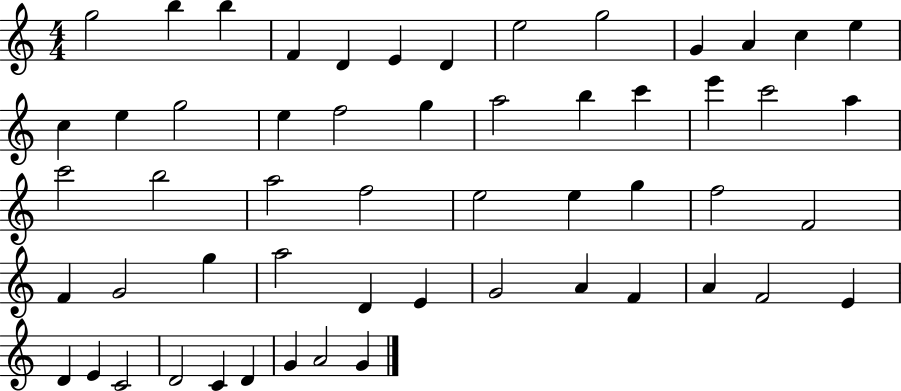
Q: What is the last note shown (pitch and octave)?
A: G4